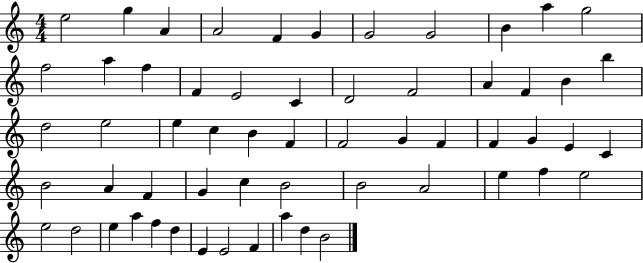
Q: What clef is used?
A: treble